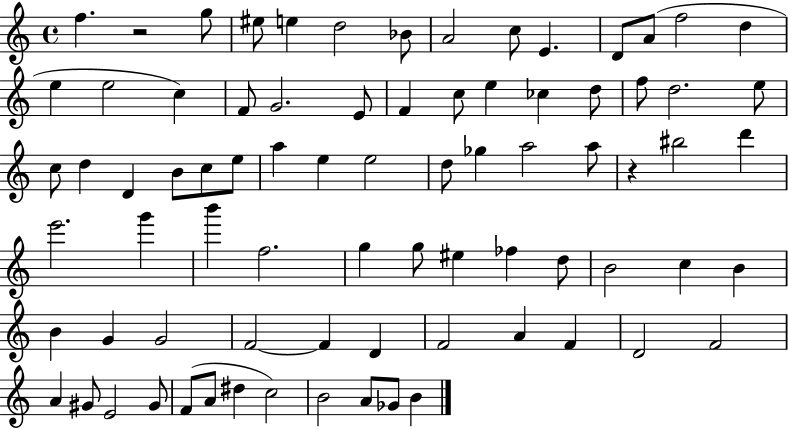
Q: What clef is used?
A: treble